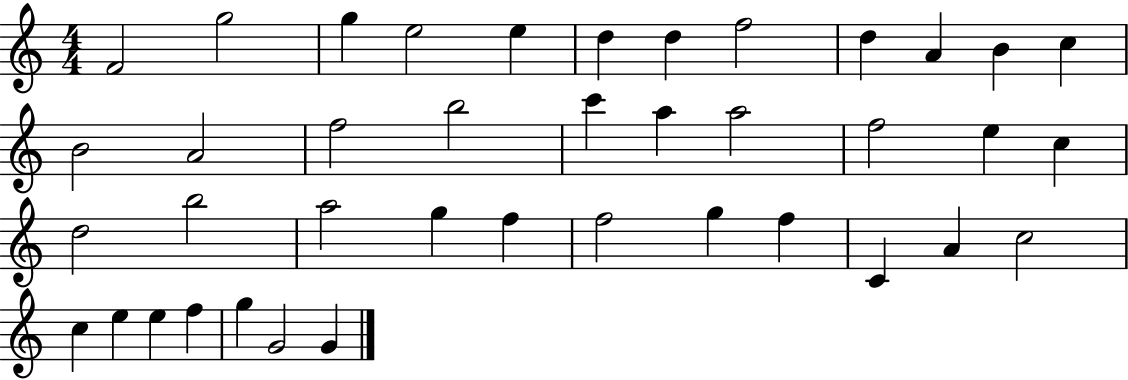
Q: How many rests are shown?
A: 0